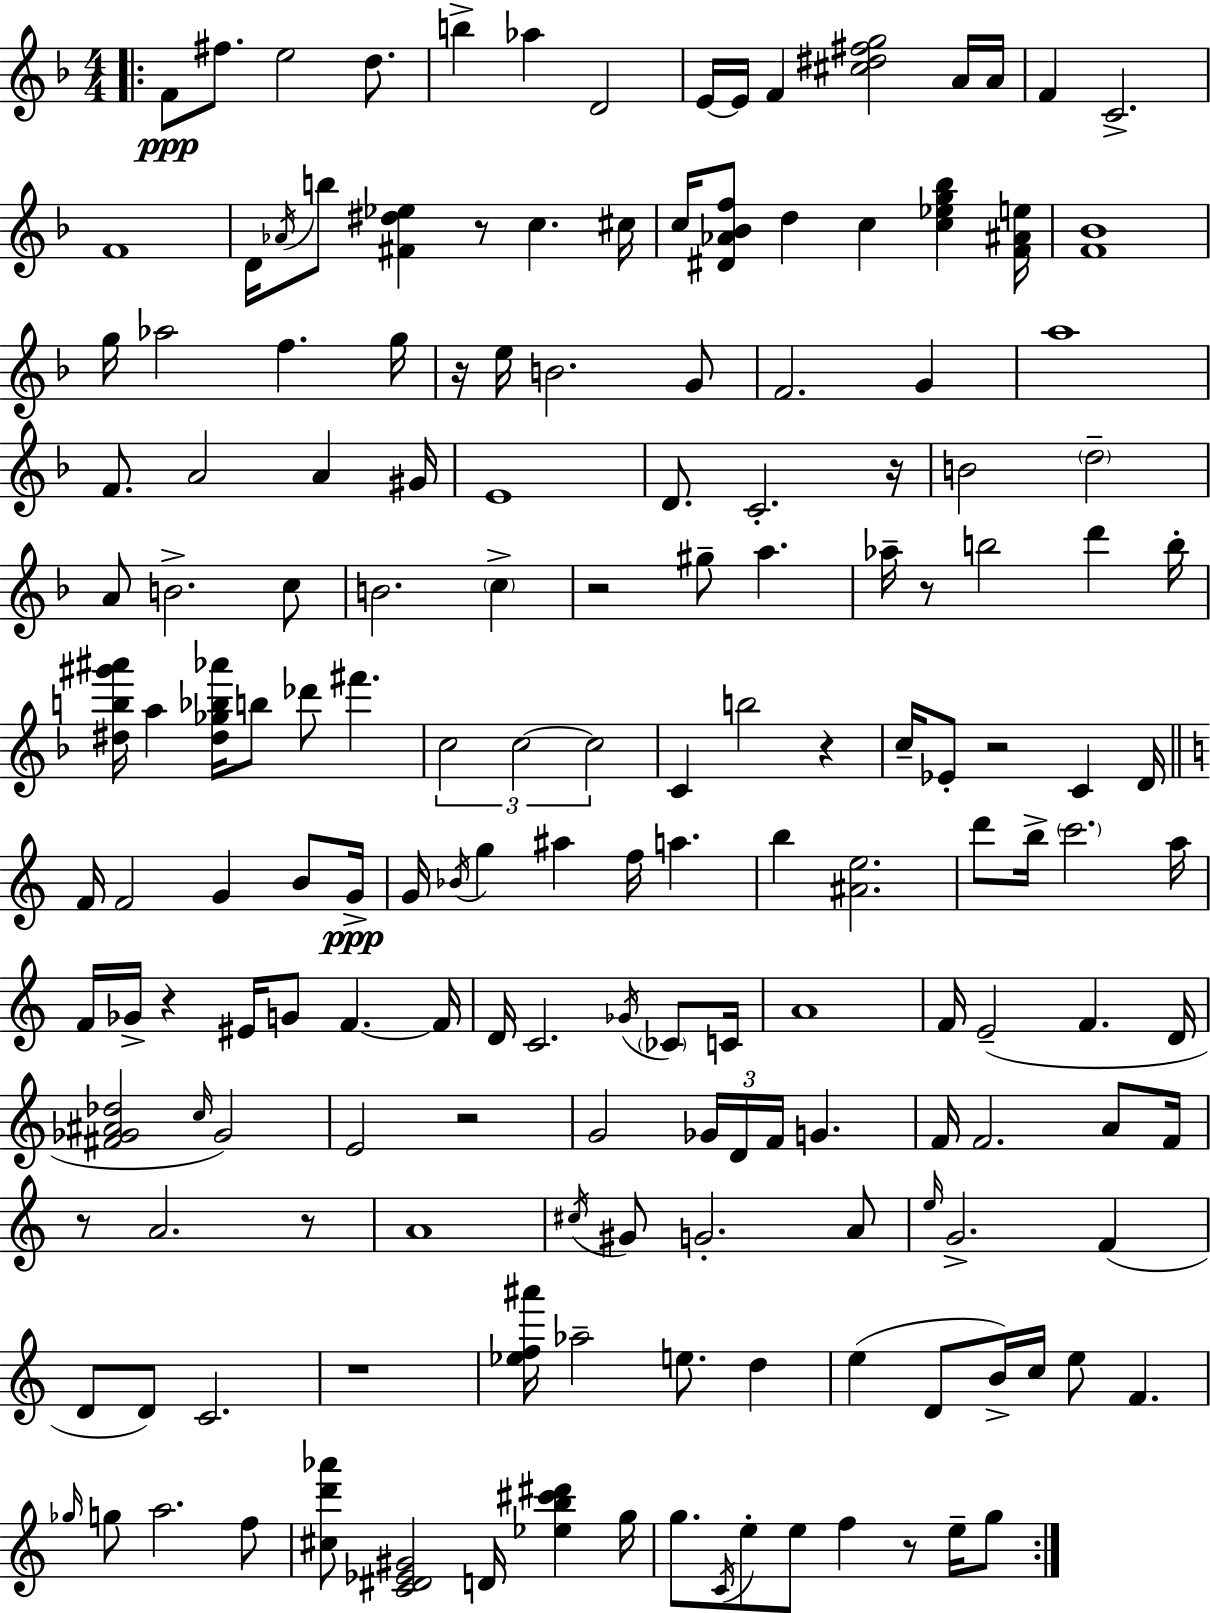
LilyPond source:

{
  \clef treble
  \numericTimeSignature
  \time 4/4
  \key d \minor
  \repeat volta 2 { \bar ".|:" f'8\ppp fis''8. e''2 d''8. | b''4-> aes''4 d'2 | e'16~ e'16 f'4 <cis'' dis'' fis'' g''>2 a'16 a'16 | f'4 c'2.-> | \break f'1 | d'16 \acciaccatura { aes'16 } b''8 <fis' dis'' ees''>4 r8 c''4. cis''16 | c''16 <dis' aes' bes' f''>8 d''4 c''4 <c'' ees'' g'' bes''>4 <f' ais' e''>16 | <f' bes'>1 | \break g''16 aes''2 f''4. g''16 | r16 e''16 b'2. g'8 | f'2. g'4 | a''1 | \break f'8. a'2 a'4 gis'16 | e'1 | d'8. c'2.-. r16 | b'2 \parenthesize d''2-- | \break a'8 b'2.-> c''8 | b'2. \parenthesize c''4-> | r2 gis''8-- a''4. | aes''16-- r8 b''2 d'''4 b''16-. | \break <dis'' b'' gis''' ais'''>16 a''4 <dis'' ges'' bes'' aes'''>16 b''8 des'''8 fis'''4. | \tuplet 3/2 { c''2 c''2~ c''2 } | c'4 b''2 r4 | c''16-- ees'8-. r2 c'4 d'16 | \break \bar "||" \break \key c \major f'16 f'2 g'4 b'8 g'16->\ppp | g'16 \acciaccatura { bes'16 } g''4 ais''4 f''16 a''4. | b''4 <ais' e''>2. | d'''8 b''16-> \parenthesize c'''2. a''16 | \break f'16 ges'16-> r4 eis'16 g'8 f'4.~ f'16 | d'16 c'2. \acciaccatura { ges'16 } \parenthesize ces'8 c'16 | a'1 | f'16 e'2--( f'4. d'16 | \break <fis' ges' ais' des''>2 \grace { c''16 } ges'2) | e'2 r2 | g'2 \tuplet 3/2 { ges'16 d'16 f'16 } g'4. | f'16 f'2. a'8 f'16 | \break r8 a'2. r8 | a'1 | \acciaccatura { cis''16 } gis'8 g'2.-. a'8 | \grace { e''16 } g'2.-> f'4( | \break d'8 d'8) c'2. | r1 | <ees'' f'' ais'''>16 aes''2-- e''8. d''4 | e''4( d'8 b'16->) c''16 e''8 f'4. | \break \grace { ges''16 } g''8 a''2. f''8 | <cis'' d''' aes'''>8 <c' dis' ees' gis'>2 d'16 <ees'' b'' cis''' dis'''>4 g''16 | g''8. \acciaccatura { c'16 } e''8-. e''8 f''4 r8 e''16-- g''8 | }
}